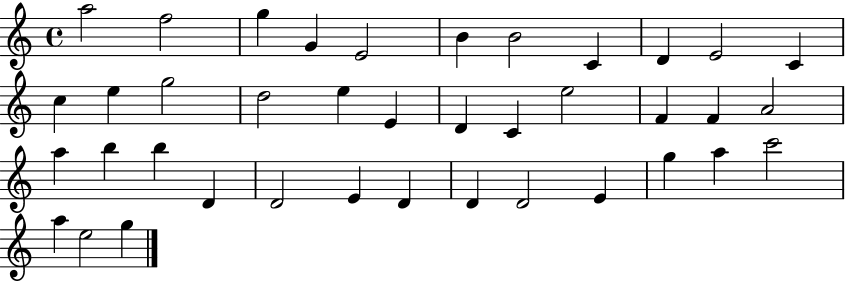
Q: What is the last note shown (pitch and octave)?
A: G5